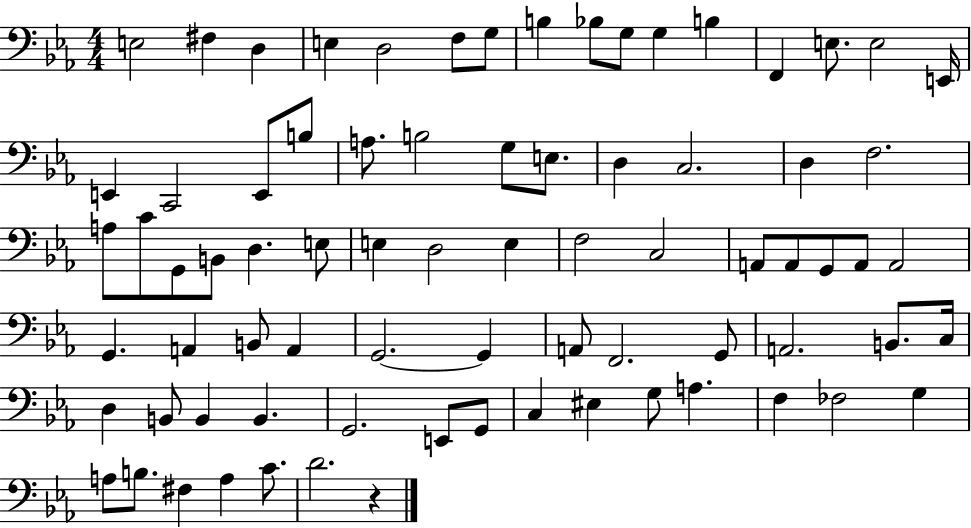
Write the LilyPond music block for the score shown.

{
  \clef bass
  \numericTimeSignature
  \time 4/4
  \key ees \major
  e2 fis4 d4 | e4 d2 f8 g8 | b4 bes8 g8 g4 b4 | f,4 e8. e2 e,16 | \break e,4 c,2 e,8 b8 | a8. b2 g8 e8. | d4 c2. | d4 f2. | \break a8 c'8 g,8 b,8 d4. e8 | e4 d2 e4 | f2 c2 | a,8 a,8 g,8 a,8 a,2 | \break g,4. a,4 b,8 a,4 | g,2.~ g,4 | a,8 f,2. g,8 | a,2. b,8. c16 | \break d4 b,8 b,4 b,4. | g,2. e,8 g,8 | c4 eis4 g8 a4. | f4 fes2 g4 | \break a8 b8. fis4 a4 c'8. | d'2. r4 | \bar "|."
}